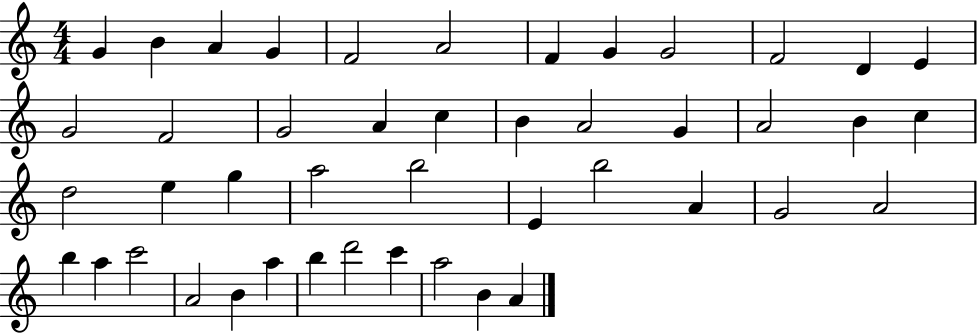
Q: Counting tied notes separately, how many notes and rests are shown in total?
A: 45